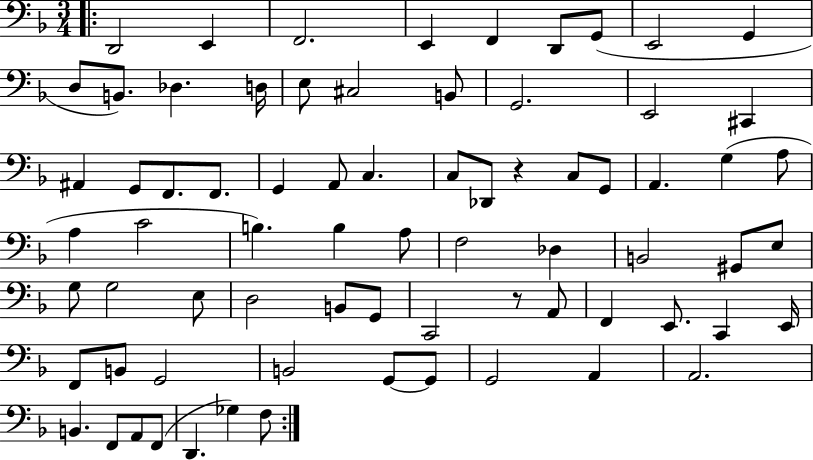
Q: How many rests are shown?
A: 2